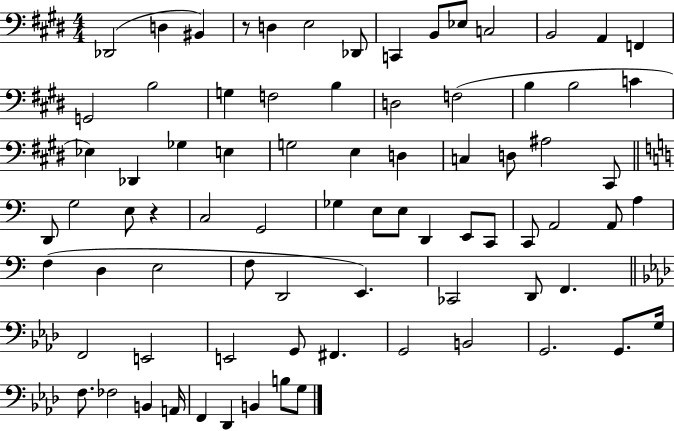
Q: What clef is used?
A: bass